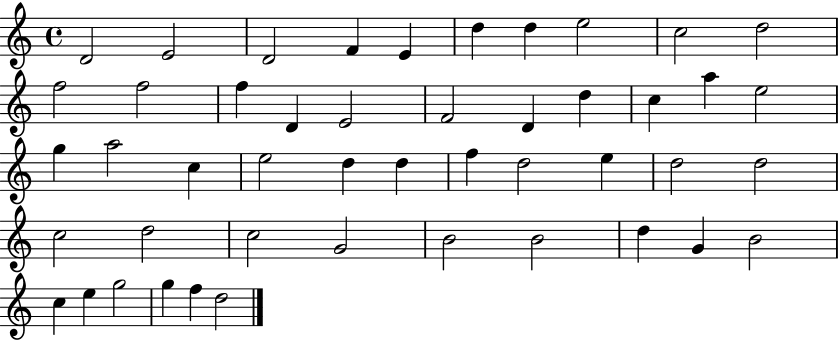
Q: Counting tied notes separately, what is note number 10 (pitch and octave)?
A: D5